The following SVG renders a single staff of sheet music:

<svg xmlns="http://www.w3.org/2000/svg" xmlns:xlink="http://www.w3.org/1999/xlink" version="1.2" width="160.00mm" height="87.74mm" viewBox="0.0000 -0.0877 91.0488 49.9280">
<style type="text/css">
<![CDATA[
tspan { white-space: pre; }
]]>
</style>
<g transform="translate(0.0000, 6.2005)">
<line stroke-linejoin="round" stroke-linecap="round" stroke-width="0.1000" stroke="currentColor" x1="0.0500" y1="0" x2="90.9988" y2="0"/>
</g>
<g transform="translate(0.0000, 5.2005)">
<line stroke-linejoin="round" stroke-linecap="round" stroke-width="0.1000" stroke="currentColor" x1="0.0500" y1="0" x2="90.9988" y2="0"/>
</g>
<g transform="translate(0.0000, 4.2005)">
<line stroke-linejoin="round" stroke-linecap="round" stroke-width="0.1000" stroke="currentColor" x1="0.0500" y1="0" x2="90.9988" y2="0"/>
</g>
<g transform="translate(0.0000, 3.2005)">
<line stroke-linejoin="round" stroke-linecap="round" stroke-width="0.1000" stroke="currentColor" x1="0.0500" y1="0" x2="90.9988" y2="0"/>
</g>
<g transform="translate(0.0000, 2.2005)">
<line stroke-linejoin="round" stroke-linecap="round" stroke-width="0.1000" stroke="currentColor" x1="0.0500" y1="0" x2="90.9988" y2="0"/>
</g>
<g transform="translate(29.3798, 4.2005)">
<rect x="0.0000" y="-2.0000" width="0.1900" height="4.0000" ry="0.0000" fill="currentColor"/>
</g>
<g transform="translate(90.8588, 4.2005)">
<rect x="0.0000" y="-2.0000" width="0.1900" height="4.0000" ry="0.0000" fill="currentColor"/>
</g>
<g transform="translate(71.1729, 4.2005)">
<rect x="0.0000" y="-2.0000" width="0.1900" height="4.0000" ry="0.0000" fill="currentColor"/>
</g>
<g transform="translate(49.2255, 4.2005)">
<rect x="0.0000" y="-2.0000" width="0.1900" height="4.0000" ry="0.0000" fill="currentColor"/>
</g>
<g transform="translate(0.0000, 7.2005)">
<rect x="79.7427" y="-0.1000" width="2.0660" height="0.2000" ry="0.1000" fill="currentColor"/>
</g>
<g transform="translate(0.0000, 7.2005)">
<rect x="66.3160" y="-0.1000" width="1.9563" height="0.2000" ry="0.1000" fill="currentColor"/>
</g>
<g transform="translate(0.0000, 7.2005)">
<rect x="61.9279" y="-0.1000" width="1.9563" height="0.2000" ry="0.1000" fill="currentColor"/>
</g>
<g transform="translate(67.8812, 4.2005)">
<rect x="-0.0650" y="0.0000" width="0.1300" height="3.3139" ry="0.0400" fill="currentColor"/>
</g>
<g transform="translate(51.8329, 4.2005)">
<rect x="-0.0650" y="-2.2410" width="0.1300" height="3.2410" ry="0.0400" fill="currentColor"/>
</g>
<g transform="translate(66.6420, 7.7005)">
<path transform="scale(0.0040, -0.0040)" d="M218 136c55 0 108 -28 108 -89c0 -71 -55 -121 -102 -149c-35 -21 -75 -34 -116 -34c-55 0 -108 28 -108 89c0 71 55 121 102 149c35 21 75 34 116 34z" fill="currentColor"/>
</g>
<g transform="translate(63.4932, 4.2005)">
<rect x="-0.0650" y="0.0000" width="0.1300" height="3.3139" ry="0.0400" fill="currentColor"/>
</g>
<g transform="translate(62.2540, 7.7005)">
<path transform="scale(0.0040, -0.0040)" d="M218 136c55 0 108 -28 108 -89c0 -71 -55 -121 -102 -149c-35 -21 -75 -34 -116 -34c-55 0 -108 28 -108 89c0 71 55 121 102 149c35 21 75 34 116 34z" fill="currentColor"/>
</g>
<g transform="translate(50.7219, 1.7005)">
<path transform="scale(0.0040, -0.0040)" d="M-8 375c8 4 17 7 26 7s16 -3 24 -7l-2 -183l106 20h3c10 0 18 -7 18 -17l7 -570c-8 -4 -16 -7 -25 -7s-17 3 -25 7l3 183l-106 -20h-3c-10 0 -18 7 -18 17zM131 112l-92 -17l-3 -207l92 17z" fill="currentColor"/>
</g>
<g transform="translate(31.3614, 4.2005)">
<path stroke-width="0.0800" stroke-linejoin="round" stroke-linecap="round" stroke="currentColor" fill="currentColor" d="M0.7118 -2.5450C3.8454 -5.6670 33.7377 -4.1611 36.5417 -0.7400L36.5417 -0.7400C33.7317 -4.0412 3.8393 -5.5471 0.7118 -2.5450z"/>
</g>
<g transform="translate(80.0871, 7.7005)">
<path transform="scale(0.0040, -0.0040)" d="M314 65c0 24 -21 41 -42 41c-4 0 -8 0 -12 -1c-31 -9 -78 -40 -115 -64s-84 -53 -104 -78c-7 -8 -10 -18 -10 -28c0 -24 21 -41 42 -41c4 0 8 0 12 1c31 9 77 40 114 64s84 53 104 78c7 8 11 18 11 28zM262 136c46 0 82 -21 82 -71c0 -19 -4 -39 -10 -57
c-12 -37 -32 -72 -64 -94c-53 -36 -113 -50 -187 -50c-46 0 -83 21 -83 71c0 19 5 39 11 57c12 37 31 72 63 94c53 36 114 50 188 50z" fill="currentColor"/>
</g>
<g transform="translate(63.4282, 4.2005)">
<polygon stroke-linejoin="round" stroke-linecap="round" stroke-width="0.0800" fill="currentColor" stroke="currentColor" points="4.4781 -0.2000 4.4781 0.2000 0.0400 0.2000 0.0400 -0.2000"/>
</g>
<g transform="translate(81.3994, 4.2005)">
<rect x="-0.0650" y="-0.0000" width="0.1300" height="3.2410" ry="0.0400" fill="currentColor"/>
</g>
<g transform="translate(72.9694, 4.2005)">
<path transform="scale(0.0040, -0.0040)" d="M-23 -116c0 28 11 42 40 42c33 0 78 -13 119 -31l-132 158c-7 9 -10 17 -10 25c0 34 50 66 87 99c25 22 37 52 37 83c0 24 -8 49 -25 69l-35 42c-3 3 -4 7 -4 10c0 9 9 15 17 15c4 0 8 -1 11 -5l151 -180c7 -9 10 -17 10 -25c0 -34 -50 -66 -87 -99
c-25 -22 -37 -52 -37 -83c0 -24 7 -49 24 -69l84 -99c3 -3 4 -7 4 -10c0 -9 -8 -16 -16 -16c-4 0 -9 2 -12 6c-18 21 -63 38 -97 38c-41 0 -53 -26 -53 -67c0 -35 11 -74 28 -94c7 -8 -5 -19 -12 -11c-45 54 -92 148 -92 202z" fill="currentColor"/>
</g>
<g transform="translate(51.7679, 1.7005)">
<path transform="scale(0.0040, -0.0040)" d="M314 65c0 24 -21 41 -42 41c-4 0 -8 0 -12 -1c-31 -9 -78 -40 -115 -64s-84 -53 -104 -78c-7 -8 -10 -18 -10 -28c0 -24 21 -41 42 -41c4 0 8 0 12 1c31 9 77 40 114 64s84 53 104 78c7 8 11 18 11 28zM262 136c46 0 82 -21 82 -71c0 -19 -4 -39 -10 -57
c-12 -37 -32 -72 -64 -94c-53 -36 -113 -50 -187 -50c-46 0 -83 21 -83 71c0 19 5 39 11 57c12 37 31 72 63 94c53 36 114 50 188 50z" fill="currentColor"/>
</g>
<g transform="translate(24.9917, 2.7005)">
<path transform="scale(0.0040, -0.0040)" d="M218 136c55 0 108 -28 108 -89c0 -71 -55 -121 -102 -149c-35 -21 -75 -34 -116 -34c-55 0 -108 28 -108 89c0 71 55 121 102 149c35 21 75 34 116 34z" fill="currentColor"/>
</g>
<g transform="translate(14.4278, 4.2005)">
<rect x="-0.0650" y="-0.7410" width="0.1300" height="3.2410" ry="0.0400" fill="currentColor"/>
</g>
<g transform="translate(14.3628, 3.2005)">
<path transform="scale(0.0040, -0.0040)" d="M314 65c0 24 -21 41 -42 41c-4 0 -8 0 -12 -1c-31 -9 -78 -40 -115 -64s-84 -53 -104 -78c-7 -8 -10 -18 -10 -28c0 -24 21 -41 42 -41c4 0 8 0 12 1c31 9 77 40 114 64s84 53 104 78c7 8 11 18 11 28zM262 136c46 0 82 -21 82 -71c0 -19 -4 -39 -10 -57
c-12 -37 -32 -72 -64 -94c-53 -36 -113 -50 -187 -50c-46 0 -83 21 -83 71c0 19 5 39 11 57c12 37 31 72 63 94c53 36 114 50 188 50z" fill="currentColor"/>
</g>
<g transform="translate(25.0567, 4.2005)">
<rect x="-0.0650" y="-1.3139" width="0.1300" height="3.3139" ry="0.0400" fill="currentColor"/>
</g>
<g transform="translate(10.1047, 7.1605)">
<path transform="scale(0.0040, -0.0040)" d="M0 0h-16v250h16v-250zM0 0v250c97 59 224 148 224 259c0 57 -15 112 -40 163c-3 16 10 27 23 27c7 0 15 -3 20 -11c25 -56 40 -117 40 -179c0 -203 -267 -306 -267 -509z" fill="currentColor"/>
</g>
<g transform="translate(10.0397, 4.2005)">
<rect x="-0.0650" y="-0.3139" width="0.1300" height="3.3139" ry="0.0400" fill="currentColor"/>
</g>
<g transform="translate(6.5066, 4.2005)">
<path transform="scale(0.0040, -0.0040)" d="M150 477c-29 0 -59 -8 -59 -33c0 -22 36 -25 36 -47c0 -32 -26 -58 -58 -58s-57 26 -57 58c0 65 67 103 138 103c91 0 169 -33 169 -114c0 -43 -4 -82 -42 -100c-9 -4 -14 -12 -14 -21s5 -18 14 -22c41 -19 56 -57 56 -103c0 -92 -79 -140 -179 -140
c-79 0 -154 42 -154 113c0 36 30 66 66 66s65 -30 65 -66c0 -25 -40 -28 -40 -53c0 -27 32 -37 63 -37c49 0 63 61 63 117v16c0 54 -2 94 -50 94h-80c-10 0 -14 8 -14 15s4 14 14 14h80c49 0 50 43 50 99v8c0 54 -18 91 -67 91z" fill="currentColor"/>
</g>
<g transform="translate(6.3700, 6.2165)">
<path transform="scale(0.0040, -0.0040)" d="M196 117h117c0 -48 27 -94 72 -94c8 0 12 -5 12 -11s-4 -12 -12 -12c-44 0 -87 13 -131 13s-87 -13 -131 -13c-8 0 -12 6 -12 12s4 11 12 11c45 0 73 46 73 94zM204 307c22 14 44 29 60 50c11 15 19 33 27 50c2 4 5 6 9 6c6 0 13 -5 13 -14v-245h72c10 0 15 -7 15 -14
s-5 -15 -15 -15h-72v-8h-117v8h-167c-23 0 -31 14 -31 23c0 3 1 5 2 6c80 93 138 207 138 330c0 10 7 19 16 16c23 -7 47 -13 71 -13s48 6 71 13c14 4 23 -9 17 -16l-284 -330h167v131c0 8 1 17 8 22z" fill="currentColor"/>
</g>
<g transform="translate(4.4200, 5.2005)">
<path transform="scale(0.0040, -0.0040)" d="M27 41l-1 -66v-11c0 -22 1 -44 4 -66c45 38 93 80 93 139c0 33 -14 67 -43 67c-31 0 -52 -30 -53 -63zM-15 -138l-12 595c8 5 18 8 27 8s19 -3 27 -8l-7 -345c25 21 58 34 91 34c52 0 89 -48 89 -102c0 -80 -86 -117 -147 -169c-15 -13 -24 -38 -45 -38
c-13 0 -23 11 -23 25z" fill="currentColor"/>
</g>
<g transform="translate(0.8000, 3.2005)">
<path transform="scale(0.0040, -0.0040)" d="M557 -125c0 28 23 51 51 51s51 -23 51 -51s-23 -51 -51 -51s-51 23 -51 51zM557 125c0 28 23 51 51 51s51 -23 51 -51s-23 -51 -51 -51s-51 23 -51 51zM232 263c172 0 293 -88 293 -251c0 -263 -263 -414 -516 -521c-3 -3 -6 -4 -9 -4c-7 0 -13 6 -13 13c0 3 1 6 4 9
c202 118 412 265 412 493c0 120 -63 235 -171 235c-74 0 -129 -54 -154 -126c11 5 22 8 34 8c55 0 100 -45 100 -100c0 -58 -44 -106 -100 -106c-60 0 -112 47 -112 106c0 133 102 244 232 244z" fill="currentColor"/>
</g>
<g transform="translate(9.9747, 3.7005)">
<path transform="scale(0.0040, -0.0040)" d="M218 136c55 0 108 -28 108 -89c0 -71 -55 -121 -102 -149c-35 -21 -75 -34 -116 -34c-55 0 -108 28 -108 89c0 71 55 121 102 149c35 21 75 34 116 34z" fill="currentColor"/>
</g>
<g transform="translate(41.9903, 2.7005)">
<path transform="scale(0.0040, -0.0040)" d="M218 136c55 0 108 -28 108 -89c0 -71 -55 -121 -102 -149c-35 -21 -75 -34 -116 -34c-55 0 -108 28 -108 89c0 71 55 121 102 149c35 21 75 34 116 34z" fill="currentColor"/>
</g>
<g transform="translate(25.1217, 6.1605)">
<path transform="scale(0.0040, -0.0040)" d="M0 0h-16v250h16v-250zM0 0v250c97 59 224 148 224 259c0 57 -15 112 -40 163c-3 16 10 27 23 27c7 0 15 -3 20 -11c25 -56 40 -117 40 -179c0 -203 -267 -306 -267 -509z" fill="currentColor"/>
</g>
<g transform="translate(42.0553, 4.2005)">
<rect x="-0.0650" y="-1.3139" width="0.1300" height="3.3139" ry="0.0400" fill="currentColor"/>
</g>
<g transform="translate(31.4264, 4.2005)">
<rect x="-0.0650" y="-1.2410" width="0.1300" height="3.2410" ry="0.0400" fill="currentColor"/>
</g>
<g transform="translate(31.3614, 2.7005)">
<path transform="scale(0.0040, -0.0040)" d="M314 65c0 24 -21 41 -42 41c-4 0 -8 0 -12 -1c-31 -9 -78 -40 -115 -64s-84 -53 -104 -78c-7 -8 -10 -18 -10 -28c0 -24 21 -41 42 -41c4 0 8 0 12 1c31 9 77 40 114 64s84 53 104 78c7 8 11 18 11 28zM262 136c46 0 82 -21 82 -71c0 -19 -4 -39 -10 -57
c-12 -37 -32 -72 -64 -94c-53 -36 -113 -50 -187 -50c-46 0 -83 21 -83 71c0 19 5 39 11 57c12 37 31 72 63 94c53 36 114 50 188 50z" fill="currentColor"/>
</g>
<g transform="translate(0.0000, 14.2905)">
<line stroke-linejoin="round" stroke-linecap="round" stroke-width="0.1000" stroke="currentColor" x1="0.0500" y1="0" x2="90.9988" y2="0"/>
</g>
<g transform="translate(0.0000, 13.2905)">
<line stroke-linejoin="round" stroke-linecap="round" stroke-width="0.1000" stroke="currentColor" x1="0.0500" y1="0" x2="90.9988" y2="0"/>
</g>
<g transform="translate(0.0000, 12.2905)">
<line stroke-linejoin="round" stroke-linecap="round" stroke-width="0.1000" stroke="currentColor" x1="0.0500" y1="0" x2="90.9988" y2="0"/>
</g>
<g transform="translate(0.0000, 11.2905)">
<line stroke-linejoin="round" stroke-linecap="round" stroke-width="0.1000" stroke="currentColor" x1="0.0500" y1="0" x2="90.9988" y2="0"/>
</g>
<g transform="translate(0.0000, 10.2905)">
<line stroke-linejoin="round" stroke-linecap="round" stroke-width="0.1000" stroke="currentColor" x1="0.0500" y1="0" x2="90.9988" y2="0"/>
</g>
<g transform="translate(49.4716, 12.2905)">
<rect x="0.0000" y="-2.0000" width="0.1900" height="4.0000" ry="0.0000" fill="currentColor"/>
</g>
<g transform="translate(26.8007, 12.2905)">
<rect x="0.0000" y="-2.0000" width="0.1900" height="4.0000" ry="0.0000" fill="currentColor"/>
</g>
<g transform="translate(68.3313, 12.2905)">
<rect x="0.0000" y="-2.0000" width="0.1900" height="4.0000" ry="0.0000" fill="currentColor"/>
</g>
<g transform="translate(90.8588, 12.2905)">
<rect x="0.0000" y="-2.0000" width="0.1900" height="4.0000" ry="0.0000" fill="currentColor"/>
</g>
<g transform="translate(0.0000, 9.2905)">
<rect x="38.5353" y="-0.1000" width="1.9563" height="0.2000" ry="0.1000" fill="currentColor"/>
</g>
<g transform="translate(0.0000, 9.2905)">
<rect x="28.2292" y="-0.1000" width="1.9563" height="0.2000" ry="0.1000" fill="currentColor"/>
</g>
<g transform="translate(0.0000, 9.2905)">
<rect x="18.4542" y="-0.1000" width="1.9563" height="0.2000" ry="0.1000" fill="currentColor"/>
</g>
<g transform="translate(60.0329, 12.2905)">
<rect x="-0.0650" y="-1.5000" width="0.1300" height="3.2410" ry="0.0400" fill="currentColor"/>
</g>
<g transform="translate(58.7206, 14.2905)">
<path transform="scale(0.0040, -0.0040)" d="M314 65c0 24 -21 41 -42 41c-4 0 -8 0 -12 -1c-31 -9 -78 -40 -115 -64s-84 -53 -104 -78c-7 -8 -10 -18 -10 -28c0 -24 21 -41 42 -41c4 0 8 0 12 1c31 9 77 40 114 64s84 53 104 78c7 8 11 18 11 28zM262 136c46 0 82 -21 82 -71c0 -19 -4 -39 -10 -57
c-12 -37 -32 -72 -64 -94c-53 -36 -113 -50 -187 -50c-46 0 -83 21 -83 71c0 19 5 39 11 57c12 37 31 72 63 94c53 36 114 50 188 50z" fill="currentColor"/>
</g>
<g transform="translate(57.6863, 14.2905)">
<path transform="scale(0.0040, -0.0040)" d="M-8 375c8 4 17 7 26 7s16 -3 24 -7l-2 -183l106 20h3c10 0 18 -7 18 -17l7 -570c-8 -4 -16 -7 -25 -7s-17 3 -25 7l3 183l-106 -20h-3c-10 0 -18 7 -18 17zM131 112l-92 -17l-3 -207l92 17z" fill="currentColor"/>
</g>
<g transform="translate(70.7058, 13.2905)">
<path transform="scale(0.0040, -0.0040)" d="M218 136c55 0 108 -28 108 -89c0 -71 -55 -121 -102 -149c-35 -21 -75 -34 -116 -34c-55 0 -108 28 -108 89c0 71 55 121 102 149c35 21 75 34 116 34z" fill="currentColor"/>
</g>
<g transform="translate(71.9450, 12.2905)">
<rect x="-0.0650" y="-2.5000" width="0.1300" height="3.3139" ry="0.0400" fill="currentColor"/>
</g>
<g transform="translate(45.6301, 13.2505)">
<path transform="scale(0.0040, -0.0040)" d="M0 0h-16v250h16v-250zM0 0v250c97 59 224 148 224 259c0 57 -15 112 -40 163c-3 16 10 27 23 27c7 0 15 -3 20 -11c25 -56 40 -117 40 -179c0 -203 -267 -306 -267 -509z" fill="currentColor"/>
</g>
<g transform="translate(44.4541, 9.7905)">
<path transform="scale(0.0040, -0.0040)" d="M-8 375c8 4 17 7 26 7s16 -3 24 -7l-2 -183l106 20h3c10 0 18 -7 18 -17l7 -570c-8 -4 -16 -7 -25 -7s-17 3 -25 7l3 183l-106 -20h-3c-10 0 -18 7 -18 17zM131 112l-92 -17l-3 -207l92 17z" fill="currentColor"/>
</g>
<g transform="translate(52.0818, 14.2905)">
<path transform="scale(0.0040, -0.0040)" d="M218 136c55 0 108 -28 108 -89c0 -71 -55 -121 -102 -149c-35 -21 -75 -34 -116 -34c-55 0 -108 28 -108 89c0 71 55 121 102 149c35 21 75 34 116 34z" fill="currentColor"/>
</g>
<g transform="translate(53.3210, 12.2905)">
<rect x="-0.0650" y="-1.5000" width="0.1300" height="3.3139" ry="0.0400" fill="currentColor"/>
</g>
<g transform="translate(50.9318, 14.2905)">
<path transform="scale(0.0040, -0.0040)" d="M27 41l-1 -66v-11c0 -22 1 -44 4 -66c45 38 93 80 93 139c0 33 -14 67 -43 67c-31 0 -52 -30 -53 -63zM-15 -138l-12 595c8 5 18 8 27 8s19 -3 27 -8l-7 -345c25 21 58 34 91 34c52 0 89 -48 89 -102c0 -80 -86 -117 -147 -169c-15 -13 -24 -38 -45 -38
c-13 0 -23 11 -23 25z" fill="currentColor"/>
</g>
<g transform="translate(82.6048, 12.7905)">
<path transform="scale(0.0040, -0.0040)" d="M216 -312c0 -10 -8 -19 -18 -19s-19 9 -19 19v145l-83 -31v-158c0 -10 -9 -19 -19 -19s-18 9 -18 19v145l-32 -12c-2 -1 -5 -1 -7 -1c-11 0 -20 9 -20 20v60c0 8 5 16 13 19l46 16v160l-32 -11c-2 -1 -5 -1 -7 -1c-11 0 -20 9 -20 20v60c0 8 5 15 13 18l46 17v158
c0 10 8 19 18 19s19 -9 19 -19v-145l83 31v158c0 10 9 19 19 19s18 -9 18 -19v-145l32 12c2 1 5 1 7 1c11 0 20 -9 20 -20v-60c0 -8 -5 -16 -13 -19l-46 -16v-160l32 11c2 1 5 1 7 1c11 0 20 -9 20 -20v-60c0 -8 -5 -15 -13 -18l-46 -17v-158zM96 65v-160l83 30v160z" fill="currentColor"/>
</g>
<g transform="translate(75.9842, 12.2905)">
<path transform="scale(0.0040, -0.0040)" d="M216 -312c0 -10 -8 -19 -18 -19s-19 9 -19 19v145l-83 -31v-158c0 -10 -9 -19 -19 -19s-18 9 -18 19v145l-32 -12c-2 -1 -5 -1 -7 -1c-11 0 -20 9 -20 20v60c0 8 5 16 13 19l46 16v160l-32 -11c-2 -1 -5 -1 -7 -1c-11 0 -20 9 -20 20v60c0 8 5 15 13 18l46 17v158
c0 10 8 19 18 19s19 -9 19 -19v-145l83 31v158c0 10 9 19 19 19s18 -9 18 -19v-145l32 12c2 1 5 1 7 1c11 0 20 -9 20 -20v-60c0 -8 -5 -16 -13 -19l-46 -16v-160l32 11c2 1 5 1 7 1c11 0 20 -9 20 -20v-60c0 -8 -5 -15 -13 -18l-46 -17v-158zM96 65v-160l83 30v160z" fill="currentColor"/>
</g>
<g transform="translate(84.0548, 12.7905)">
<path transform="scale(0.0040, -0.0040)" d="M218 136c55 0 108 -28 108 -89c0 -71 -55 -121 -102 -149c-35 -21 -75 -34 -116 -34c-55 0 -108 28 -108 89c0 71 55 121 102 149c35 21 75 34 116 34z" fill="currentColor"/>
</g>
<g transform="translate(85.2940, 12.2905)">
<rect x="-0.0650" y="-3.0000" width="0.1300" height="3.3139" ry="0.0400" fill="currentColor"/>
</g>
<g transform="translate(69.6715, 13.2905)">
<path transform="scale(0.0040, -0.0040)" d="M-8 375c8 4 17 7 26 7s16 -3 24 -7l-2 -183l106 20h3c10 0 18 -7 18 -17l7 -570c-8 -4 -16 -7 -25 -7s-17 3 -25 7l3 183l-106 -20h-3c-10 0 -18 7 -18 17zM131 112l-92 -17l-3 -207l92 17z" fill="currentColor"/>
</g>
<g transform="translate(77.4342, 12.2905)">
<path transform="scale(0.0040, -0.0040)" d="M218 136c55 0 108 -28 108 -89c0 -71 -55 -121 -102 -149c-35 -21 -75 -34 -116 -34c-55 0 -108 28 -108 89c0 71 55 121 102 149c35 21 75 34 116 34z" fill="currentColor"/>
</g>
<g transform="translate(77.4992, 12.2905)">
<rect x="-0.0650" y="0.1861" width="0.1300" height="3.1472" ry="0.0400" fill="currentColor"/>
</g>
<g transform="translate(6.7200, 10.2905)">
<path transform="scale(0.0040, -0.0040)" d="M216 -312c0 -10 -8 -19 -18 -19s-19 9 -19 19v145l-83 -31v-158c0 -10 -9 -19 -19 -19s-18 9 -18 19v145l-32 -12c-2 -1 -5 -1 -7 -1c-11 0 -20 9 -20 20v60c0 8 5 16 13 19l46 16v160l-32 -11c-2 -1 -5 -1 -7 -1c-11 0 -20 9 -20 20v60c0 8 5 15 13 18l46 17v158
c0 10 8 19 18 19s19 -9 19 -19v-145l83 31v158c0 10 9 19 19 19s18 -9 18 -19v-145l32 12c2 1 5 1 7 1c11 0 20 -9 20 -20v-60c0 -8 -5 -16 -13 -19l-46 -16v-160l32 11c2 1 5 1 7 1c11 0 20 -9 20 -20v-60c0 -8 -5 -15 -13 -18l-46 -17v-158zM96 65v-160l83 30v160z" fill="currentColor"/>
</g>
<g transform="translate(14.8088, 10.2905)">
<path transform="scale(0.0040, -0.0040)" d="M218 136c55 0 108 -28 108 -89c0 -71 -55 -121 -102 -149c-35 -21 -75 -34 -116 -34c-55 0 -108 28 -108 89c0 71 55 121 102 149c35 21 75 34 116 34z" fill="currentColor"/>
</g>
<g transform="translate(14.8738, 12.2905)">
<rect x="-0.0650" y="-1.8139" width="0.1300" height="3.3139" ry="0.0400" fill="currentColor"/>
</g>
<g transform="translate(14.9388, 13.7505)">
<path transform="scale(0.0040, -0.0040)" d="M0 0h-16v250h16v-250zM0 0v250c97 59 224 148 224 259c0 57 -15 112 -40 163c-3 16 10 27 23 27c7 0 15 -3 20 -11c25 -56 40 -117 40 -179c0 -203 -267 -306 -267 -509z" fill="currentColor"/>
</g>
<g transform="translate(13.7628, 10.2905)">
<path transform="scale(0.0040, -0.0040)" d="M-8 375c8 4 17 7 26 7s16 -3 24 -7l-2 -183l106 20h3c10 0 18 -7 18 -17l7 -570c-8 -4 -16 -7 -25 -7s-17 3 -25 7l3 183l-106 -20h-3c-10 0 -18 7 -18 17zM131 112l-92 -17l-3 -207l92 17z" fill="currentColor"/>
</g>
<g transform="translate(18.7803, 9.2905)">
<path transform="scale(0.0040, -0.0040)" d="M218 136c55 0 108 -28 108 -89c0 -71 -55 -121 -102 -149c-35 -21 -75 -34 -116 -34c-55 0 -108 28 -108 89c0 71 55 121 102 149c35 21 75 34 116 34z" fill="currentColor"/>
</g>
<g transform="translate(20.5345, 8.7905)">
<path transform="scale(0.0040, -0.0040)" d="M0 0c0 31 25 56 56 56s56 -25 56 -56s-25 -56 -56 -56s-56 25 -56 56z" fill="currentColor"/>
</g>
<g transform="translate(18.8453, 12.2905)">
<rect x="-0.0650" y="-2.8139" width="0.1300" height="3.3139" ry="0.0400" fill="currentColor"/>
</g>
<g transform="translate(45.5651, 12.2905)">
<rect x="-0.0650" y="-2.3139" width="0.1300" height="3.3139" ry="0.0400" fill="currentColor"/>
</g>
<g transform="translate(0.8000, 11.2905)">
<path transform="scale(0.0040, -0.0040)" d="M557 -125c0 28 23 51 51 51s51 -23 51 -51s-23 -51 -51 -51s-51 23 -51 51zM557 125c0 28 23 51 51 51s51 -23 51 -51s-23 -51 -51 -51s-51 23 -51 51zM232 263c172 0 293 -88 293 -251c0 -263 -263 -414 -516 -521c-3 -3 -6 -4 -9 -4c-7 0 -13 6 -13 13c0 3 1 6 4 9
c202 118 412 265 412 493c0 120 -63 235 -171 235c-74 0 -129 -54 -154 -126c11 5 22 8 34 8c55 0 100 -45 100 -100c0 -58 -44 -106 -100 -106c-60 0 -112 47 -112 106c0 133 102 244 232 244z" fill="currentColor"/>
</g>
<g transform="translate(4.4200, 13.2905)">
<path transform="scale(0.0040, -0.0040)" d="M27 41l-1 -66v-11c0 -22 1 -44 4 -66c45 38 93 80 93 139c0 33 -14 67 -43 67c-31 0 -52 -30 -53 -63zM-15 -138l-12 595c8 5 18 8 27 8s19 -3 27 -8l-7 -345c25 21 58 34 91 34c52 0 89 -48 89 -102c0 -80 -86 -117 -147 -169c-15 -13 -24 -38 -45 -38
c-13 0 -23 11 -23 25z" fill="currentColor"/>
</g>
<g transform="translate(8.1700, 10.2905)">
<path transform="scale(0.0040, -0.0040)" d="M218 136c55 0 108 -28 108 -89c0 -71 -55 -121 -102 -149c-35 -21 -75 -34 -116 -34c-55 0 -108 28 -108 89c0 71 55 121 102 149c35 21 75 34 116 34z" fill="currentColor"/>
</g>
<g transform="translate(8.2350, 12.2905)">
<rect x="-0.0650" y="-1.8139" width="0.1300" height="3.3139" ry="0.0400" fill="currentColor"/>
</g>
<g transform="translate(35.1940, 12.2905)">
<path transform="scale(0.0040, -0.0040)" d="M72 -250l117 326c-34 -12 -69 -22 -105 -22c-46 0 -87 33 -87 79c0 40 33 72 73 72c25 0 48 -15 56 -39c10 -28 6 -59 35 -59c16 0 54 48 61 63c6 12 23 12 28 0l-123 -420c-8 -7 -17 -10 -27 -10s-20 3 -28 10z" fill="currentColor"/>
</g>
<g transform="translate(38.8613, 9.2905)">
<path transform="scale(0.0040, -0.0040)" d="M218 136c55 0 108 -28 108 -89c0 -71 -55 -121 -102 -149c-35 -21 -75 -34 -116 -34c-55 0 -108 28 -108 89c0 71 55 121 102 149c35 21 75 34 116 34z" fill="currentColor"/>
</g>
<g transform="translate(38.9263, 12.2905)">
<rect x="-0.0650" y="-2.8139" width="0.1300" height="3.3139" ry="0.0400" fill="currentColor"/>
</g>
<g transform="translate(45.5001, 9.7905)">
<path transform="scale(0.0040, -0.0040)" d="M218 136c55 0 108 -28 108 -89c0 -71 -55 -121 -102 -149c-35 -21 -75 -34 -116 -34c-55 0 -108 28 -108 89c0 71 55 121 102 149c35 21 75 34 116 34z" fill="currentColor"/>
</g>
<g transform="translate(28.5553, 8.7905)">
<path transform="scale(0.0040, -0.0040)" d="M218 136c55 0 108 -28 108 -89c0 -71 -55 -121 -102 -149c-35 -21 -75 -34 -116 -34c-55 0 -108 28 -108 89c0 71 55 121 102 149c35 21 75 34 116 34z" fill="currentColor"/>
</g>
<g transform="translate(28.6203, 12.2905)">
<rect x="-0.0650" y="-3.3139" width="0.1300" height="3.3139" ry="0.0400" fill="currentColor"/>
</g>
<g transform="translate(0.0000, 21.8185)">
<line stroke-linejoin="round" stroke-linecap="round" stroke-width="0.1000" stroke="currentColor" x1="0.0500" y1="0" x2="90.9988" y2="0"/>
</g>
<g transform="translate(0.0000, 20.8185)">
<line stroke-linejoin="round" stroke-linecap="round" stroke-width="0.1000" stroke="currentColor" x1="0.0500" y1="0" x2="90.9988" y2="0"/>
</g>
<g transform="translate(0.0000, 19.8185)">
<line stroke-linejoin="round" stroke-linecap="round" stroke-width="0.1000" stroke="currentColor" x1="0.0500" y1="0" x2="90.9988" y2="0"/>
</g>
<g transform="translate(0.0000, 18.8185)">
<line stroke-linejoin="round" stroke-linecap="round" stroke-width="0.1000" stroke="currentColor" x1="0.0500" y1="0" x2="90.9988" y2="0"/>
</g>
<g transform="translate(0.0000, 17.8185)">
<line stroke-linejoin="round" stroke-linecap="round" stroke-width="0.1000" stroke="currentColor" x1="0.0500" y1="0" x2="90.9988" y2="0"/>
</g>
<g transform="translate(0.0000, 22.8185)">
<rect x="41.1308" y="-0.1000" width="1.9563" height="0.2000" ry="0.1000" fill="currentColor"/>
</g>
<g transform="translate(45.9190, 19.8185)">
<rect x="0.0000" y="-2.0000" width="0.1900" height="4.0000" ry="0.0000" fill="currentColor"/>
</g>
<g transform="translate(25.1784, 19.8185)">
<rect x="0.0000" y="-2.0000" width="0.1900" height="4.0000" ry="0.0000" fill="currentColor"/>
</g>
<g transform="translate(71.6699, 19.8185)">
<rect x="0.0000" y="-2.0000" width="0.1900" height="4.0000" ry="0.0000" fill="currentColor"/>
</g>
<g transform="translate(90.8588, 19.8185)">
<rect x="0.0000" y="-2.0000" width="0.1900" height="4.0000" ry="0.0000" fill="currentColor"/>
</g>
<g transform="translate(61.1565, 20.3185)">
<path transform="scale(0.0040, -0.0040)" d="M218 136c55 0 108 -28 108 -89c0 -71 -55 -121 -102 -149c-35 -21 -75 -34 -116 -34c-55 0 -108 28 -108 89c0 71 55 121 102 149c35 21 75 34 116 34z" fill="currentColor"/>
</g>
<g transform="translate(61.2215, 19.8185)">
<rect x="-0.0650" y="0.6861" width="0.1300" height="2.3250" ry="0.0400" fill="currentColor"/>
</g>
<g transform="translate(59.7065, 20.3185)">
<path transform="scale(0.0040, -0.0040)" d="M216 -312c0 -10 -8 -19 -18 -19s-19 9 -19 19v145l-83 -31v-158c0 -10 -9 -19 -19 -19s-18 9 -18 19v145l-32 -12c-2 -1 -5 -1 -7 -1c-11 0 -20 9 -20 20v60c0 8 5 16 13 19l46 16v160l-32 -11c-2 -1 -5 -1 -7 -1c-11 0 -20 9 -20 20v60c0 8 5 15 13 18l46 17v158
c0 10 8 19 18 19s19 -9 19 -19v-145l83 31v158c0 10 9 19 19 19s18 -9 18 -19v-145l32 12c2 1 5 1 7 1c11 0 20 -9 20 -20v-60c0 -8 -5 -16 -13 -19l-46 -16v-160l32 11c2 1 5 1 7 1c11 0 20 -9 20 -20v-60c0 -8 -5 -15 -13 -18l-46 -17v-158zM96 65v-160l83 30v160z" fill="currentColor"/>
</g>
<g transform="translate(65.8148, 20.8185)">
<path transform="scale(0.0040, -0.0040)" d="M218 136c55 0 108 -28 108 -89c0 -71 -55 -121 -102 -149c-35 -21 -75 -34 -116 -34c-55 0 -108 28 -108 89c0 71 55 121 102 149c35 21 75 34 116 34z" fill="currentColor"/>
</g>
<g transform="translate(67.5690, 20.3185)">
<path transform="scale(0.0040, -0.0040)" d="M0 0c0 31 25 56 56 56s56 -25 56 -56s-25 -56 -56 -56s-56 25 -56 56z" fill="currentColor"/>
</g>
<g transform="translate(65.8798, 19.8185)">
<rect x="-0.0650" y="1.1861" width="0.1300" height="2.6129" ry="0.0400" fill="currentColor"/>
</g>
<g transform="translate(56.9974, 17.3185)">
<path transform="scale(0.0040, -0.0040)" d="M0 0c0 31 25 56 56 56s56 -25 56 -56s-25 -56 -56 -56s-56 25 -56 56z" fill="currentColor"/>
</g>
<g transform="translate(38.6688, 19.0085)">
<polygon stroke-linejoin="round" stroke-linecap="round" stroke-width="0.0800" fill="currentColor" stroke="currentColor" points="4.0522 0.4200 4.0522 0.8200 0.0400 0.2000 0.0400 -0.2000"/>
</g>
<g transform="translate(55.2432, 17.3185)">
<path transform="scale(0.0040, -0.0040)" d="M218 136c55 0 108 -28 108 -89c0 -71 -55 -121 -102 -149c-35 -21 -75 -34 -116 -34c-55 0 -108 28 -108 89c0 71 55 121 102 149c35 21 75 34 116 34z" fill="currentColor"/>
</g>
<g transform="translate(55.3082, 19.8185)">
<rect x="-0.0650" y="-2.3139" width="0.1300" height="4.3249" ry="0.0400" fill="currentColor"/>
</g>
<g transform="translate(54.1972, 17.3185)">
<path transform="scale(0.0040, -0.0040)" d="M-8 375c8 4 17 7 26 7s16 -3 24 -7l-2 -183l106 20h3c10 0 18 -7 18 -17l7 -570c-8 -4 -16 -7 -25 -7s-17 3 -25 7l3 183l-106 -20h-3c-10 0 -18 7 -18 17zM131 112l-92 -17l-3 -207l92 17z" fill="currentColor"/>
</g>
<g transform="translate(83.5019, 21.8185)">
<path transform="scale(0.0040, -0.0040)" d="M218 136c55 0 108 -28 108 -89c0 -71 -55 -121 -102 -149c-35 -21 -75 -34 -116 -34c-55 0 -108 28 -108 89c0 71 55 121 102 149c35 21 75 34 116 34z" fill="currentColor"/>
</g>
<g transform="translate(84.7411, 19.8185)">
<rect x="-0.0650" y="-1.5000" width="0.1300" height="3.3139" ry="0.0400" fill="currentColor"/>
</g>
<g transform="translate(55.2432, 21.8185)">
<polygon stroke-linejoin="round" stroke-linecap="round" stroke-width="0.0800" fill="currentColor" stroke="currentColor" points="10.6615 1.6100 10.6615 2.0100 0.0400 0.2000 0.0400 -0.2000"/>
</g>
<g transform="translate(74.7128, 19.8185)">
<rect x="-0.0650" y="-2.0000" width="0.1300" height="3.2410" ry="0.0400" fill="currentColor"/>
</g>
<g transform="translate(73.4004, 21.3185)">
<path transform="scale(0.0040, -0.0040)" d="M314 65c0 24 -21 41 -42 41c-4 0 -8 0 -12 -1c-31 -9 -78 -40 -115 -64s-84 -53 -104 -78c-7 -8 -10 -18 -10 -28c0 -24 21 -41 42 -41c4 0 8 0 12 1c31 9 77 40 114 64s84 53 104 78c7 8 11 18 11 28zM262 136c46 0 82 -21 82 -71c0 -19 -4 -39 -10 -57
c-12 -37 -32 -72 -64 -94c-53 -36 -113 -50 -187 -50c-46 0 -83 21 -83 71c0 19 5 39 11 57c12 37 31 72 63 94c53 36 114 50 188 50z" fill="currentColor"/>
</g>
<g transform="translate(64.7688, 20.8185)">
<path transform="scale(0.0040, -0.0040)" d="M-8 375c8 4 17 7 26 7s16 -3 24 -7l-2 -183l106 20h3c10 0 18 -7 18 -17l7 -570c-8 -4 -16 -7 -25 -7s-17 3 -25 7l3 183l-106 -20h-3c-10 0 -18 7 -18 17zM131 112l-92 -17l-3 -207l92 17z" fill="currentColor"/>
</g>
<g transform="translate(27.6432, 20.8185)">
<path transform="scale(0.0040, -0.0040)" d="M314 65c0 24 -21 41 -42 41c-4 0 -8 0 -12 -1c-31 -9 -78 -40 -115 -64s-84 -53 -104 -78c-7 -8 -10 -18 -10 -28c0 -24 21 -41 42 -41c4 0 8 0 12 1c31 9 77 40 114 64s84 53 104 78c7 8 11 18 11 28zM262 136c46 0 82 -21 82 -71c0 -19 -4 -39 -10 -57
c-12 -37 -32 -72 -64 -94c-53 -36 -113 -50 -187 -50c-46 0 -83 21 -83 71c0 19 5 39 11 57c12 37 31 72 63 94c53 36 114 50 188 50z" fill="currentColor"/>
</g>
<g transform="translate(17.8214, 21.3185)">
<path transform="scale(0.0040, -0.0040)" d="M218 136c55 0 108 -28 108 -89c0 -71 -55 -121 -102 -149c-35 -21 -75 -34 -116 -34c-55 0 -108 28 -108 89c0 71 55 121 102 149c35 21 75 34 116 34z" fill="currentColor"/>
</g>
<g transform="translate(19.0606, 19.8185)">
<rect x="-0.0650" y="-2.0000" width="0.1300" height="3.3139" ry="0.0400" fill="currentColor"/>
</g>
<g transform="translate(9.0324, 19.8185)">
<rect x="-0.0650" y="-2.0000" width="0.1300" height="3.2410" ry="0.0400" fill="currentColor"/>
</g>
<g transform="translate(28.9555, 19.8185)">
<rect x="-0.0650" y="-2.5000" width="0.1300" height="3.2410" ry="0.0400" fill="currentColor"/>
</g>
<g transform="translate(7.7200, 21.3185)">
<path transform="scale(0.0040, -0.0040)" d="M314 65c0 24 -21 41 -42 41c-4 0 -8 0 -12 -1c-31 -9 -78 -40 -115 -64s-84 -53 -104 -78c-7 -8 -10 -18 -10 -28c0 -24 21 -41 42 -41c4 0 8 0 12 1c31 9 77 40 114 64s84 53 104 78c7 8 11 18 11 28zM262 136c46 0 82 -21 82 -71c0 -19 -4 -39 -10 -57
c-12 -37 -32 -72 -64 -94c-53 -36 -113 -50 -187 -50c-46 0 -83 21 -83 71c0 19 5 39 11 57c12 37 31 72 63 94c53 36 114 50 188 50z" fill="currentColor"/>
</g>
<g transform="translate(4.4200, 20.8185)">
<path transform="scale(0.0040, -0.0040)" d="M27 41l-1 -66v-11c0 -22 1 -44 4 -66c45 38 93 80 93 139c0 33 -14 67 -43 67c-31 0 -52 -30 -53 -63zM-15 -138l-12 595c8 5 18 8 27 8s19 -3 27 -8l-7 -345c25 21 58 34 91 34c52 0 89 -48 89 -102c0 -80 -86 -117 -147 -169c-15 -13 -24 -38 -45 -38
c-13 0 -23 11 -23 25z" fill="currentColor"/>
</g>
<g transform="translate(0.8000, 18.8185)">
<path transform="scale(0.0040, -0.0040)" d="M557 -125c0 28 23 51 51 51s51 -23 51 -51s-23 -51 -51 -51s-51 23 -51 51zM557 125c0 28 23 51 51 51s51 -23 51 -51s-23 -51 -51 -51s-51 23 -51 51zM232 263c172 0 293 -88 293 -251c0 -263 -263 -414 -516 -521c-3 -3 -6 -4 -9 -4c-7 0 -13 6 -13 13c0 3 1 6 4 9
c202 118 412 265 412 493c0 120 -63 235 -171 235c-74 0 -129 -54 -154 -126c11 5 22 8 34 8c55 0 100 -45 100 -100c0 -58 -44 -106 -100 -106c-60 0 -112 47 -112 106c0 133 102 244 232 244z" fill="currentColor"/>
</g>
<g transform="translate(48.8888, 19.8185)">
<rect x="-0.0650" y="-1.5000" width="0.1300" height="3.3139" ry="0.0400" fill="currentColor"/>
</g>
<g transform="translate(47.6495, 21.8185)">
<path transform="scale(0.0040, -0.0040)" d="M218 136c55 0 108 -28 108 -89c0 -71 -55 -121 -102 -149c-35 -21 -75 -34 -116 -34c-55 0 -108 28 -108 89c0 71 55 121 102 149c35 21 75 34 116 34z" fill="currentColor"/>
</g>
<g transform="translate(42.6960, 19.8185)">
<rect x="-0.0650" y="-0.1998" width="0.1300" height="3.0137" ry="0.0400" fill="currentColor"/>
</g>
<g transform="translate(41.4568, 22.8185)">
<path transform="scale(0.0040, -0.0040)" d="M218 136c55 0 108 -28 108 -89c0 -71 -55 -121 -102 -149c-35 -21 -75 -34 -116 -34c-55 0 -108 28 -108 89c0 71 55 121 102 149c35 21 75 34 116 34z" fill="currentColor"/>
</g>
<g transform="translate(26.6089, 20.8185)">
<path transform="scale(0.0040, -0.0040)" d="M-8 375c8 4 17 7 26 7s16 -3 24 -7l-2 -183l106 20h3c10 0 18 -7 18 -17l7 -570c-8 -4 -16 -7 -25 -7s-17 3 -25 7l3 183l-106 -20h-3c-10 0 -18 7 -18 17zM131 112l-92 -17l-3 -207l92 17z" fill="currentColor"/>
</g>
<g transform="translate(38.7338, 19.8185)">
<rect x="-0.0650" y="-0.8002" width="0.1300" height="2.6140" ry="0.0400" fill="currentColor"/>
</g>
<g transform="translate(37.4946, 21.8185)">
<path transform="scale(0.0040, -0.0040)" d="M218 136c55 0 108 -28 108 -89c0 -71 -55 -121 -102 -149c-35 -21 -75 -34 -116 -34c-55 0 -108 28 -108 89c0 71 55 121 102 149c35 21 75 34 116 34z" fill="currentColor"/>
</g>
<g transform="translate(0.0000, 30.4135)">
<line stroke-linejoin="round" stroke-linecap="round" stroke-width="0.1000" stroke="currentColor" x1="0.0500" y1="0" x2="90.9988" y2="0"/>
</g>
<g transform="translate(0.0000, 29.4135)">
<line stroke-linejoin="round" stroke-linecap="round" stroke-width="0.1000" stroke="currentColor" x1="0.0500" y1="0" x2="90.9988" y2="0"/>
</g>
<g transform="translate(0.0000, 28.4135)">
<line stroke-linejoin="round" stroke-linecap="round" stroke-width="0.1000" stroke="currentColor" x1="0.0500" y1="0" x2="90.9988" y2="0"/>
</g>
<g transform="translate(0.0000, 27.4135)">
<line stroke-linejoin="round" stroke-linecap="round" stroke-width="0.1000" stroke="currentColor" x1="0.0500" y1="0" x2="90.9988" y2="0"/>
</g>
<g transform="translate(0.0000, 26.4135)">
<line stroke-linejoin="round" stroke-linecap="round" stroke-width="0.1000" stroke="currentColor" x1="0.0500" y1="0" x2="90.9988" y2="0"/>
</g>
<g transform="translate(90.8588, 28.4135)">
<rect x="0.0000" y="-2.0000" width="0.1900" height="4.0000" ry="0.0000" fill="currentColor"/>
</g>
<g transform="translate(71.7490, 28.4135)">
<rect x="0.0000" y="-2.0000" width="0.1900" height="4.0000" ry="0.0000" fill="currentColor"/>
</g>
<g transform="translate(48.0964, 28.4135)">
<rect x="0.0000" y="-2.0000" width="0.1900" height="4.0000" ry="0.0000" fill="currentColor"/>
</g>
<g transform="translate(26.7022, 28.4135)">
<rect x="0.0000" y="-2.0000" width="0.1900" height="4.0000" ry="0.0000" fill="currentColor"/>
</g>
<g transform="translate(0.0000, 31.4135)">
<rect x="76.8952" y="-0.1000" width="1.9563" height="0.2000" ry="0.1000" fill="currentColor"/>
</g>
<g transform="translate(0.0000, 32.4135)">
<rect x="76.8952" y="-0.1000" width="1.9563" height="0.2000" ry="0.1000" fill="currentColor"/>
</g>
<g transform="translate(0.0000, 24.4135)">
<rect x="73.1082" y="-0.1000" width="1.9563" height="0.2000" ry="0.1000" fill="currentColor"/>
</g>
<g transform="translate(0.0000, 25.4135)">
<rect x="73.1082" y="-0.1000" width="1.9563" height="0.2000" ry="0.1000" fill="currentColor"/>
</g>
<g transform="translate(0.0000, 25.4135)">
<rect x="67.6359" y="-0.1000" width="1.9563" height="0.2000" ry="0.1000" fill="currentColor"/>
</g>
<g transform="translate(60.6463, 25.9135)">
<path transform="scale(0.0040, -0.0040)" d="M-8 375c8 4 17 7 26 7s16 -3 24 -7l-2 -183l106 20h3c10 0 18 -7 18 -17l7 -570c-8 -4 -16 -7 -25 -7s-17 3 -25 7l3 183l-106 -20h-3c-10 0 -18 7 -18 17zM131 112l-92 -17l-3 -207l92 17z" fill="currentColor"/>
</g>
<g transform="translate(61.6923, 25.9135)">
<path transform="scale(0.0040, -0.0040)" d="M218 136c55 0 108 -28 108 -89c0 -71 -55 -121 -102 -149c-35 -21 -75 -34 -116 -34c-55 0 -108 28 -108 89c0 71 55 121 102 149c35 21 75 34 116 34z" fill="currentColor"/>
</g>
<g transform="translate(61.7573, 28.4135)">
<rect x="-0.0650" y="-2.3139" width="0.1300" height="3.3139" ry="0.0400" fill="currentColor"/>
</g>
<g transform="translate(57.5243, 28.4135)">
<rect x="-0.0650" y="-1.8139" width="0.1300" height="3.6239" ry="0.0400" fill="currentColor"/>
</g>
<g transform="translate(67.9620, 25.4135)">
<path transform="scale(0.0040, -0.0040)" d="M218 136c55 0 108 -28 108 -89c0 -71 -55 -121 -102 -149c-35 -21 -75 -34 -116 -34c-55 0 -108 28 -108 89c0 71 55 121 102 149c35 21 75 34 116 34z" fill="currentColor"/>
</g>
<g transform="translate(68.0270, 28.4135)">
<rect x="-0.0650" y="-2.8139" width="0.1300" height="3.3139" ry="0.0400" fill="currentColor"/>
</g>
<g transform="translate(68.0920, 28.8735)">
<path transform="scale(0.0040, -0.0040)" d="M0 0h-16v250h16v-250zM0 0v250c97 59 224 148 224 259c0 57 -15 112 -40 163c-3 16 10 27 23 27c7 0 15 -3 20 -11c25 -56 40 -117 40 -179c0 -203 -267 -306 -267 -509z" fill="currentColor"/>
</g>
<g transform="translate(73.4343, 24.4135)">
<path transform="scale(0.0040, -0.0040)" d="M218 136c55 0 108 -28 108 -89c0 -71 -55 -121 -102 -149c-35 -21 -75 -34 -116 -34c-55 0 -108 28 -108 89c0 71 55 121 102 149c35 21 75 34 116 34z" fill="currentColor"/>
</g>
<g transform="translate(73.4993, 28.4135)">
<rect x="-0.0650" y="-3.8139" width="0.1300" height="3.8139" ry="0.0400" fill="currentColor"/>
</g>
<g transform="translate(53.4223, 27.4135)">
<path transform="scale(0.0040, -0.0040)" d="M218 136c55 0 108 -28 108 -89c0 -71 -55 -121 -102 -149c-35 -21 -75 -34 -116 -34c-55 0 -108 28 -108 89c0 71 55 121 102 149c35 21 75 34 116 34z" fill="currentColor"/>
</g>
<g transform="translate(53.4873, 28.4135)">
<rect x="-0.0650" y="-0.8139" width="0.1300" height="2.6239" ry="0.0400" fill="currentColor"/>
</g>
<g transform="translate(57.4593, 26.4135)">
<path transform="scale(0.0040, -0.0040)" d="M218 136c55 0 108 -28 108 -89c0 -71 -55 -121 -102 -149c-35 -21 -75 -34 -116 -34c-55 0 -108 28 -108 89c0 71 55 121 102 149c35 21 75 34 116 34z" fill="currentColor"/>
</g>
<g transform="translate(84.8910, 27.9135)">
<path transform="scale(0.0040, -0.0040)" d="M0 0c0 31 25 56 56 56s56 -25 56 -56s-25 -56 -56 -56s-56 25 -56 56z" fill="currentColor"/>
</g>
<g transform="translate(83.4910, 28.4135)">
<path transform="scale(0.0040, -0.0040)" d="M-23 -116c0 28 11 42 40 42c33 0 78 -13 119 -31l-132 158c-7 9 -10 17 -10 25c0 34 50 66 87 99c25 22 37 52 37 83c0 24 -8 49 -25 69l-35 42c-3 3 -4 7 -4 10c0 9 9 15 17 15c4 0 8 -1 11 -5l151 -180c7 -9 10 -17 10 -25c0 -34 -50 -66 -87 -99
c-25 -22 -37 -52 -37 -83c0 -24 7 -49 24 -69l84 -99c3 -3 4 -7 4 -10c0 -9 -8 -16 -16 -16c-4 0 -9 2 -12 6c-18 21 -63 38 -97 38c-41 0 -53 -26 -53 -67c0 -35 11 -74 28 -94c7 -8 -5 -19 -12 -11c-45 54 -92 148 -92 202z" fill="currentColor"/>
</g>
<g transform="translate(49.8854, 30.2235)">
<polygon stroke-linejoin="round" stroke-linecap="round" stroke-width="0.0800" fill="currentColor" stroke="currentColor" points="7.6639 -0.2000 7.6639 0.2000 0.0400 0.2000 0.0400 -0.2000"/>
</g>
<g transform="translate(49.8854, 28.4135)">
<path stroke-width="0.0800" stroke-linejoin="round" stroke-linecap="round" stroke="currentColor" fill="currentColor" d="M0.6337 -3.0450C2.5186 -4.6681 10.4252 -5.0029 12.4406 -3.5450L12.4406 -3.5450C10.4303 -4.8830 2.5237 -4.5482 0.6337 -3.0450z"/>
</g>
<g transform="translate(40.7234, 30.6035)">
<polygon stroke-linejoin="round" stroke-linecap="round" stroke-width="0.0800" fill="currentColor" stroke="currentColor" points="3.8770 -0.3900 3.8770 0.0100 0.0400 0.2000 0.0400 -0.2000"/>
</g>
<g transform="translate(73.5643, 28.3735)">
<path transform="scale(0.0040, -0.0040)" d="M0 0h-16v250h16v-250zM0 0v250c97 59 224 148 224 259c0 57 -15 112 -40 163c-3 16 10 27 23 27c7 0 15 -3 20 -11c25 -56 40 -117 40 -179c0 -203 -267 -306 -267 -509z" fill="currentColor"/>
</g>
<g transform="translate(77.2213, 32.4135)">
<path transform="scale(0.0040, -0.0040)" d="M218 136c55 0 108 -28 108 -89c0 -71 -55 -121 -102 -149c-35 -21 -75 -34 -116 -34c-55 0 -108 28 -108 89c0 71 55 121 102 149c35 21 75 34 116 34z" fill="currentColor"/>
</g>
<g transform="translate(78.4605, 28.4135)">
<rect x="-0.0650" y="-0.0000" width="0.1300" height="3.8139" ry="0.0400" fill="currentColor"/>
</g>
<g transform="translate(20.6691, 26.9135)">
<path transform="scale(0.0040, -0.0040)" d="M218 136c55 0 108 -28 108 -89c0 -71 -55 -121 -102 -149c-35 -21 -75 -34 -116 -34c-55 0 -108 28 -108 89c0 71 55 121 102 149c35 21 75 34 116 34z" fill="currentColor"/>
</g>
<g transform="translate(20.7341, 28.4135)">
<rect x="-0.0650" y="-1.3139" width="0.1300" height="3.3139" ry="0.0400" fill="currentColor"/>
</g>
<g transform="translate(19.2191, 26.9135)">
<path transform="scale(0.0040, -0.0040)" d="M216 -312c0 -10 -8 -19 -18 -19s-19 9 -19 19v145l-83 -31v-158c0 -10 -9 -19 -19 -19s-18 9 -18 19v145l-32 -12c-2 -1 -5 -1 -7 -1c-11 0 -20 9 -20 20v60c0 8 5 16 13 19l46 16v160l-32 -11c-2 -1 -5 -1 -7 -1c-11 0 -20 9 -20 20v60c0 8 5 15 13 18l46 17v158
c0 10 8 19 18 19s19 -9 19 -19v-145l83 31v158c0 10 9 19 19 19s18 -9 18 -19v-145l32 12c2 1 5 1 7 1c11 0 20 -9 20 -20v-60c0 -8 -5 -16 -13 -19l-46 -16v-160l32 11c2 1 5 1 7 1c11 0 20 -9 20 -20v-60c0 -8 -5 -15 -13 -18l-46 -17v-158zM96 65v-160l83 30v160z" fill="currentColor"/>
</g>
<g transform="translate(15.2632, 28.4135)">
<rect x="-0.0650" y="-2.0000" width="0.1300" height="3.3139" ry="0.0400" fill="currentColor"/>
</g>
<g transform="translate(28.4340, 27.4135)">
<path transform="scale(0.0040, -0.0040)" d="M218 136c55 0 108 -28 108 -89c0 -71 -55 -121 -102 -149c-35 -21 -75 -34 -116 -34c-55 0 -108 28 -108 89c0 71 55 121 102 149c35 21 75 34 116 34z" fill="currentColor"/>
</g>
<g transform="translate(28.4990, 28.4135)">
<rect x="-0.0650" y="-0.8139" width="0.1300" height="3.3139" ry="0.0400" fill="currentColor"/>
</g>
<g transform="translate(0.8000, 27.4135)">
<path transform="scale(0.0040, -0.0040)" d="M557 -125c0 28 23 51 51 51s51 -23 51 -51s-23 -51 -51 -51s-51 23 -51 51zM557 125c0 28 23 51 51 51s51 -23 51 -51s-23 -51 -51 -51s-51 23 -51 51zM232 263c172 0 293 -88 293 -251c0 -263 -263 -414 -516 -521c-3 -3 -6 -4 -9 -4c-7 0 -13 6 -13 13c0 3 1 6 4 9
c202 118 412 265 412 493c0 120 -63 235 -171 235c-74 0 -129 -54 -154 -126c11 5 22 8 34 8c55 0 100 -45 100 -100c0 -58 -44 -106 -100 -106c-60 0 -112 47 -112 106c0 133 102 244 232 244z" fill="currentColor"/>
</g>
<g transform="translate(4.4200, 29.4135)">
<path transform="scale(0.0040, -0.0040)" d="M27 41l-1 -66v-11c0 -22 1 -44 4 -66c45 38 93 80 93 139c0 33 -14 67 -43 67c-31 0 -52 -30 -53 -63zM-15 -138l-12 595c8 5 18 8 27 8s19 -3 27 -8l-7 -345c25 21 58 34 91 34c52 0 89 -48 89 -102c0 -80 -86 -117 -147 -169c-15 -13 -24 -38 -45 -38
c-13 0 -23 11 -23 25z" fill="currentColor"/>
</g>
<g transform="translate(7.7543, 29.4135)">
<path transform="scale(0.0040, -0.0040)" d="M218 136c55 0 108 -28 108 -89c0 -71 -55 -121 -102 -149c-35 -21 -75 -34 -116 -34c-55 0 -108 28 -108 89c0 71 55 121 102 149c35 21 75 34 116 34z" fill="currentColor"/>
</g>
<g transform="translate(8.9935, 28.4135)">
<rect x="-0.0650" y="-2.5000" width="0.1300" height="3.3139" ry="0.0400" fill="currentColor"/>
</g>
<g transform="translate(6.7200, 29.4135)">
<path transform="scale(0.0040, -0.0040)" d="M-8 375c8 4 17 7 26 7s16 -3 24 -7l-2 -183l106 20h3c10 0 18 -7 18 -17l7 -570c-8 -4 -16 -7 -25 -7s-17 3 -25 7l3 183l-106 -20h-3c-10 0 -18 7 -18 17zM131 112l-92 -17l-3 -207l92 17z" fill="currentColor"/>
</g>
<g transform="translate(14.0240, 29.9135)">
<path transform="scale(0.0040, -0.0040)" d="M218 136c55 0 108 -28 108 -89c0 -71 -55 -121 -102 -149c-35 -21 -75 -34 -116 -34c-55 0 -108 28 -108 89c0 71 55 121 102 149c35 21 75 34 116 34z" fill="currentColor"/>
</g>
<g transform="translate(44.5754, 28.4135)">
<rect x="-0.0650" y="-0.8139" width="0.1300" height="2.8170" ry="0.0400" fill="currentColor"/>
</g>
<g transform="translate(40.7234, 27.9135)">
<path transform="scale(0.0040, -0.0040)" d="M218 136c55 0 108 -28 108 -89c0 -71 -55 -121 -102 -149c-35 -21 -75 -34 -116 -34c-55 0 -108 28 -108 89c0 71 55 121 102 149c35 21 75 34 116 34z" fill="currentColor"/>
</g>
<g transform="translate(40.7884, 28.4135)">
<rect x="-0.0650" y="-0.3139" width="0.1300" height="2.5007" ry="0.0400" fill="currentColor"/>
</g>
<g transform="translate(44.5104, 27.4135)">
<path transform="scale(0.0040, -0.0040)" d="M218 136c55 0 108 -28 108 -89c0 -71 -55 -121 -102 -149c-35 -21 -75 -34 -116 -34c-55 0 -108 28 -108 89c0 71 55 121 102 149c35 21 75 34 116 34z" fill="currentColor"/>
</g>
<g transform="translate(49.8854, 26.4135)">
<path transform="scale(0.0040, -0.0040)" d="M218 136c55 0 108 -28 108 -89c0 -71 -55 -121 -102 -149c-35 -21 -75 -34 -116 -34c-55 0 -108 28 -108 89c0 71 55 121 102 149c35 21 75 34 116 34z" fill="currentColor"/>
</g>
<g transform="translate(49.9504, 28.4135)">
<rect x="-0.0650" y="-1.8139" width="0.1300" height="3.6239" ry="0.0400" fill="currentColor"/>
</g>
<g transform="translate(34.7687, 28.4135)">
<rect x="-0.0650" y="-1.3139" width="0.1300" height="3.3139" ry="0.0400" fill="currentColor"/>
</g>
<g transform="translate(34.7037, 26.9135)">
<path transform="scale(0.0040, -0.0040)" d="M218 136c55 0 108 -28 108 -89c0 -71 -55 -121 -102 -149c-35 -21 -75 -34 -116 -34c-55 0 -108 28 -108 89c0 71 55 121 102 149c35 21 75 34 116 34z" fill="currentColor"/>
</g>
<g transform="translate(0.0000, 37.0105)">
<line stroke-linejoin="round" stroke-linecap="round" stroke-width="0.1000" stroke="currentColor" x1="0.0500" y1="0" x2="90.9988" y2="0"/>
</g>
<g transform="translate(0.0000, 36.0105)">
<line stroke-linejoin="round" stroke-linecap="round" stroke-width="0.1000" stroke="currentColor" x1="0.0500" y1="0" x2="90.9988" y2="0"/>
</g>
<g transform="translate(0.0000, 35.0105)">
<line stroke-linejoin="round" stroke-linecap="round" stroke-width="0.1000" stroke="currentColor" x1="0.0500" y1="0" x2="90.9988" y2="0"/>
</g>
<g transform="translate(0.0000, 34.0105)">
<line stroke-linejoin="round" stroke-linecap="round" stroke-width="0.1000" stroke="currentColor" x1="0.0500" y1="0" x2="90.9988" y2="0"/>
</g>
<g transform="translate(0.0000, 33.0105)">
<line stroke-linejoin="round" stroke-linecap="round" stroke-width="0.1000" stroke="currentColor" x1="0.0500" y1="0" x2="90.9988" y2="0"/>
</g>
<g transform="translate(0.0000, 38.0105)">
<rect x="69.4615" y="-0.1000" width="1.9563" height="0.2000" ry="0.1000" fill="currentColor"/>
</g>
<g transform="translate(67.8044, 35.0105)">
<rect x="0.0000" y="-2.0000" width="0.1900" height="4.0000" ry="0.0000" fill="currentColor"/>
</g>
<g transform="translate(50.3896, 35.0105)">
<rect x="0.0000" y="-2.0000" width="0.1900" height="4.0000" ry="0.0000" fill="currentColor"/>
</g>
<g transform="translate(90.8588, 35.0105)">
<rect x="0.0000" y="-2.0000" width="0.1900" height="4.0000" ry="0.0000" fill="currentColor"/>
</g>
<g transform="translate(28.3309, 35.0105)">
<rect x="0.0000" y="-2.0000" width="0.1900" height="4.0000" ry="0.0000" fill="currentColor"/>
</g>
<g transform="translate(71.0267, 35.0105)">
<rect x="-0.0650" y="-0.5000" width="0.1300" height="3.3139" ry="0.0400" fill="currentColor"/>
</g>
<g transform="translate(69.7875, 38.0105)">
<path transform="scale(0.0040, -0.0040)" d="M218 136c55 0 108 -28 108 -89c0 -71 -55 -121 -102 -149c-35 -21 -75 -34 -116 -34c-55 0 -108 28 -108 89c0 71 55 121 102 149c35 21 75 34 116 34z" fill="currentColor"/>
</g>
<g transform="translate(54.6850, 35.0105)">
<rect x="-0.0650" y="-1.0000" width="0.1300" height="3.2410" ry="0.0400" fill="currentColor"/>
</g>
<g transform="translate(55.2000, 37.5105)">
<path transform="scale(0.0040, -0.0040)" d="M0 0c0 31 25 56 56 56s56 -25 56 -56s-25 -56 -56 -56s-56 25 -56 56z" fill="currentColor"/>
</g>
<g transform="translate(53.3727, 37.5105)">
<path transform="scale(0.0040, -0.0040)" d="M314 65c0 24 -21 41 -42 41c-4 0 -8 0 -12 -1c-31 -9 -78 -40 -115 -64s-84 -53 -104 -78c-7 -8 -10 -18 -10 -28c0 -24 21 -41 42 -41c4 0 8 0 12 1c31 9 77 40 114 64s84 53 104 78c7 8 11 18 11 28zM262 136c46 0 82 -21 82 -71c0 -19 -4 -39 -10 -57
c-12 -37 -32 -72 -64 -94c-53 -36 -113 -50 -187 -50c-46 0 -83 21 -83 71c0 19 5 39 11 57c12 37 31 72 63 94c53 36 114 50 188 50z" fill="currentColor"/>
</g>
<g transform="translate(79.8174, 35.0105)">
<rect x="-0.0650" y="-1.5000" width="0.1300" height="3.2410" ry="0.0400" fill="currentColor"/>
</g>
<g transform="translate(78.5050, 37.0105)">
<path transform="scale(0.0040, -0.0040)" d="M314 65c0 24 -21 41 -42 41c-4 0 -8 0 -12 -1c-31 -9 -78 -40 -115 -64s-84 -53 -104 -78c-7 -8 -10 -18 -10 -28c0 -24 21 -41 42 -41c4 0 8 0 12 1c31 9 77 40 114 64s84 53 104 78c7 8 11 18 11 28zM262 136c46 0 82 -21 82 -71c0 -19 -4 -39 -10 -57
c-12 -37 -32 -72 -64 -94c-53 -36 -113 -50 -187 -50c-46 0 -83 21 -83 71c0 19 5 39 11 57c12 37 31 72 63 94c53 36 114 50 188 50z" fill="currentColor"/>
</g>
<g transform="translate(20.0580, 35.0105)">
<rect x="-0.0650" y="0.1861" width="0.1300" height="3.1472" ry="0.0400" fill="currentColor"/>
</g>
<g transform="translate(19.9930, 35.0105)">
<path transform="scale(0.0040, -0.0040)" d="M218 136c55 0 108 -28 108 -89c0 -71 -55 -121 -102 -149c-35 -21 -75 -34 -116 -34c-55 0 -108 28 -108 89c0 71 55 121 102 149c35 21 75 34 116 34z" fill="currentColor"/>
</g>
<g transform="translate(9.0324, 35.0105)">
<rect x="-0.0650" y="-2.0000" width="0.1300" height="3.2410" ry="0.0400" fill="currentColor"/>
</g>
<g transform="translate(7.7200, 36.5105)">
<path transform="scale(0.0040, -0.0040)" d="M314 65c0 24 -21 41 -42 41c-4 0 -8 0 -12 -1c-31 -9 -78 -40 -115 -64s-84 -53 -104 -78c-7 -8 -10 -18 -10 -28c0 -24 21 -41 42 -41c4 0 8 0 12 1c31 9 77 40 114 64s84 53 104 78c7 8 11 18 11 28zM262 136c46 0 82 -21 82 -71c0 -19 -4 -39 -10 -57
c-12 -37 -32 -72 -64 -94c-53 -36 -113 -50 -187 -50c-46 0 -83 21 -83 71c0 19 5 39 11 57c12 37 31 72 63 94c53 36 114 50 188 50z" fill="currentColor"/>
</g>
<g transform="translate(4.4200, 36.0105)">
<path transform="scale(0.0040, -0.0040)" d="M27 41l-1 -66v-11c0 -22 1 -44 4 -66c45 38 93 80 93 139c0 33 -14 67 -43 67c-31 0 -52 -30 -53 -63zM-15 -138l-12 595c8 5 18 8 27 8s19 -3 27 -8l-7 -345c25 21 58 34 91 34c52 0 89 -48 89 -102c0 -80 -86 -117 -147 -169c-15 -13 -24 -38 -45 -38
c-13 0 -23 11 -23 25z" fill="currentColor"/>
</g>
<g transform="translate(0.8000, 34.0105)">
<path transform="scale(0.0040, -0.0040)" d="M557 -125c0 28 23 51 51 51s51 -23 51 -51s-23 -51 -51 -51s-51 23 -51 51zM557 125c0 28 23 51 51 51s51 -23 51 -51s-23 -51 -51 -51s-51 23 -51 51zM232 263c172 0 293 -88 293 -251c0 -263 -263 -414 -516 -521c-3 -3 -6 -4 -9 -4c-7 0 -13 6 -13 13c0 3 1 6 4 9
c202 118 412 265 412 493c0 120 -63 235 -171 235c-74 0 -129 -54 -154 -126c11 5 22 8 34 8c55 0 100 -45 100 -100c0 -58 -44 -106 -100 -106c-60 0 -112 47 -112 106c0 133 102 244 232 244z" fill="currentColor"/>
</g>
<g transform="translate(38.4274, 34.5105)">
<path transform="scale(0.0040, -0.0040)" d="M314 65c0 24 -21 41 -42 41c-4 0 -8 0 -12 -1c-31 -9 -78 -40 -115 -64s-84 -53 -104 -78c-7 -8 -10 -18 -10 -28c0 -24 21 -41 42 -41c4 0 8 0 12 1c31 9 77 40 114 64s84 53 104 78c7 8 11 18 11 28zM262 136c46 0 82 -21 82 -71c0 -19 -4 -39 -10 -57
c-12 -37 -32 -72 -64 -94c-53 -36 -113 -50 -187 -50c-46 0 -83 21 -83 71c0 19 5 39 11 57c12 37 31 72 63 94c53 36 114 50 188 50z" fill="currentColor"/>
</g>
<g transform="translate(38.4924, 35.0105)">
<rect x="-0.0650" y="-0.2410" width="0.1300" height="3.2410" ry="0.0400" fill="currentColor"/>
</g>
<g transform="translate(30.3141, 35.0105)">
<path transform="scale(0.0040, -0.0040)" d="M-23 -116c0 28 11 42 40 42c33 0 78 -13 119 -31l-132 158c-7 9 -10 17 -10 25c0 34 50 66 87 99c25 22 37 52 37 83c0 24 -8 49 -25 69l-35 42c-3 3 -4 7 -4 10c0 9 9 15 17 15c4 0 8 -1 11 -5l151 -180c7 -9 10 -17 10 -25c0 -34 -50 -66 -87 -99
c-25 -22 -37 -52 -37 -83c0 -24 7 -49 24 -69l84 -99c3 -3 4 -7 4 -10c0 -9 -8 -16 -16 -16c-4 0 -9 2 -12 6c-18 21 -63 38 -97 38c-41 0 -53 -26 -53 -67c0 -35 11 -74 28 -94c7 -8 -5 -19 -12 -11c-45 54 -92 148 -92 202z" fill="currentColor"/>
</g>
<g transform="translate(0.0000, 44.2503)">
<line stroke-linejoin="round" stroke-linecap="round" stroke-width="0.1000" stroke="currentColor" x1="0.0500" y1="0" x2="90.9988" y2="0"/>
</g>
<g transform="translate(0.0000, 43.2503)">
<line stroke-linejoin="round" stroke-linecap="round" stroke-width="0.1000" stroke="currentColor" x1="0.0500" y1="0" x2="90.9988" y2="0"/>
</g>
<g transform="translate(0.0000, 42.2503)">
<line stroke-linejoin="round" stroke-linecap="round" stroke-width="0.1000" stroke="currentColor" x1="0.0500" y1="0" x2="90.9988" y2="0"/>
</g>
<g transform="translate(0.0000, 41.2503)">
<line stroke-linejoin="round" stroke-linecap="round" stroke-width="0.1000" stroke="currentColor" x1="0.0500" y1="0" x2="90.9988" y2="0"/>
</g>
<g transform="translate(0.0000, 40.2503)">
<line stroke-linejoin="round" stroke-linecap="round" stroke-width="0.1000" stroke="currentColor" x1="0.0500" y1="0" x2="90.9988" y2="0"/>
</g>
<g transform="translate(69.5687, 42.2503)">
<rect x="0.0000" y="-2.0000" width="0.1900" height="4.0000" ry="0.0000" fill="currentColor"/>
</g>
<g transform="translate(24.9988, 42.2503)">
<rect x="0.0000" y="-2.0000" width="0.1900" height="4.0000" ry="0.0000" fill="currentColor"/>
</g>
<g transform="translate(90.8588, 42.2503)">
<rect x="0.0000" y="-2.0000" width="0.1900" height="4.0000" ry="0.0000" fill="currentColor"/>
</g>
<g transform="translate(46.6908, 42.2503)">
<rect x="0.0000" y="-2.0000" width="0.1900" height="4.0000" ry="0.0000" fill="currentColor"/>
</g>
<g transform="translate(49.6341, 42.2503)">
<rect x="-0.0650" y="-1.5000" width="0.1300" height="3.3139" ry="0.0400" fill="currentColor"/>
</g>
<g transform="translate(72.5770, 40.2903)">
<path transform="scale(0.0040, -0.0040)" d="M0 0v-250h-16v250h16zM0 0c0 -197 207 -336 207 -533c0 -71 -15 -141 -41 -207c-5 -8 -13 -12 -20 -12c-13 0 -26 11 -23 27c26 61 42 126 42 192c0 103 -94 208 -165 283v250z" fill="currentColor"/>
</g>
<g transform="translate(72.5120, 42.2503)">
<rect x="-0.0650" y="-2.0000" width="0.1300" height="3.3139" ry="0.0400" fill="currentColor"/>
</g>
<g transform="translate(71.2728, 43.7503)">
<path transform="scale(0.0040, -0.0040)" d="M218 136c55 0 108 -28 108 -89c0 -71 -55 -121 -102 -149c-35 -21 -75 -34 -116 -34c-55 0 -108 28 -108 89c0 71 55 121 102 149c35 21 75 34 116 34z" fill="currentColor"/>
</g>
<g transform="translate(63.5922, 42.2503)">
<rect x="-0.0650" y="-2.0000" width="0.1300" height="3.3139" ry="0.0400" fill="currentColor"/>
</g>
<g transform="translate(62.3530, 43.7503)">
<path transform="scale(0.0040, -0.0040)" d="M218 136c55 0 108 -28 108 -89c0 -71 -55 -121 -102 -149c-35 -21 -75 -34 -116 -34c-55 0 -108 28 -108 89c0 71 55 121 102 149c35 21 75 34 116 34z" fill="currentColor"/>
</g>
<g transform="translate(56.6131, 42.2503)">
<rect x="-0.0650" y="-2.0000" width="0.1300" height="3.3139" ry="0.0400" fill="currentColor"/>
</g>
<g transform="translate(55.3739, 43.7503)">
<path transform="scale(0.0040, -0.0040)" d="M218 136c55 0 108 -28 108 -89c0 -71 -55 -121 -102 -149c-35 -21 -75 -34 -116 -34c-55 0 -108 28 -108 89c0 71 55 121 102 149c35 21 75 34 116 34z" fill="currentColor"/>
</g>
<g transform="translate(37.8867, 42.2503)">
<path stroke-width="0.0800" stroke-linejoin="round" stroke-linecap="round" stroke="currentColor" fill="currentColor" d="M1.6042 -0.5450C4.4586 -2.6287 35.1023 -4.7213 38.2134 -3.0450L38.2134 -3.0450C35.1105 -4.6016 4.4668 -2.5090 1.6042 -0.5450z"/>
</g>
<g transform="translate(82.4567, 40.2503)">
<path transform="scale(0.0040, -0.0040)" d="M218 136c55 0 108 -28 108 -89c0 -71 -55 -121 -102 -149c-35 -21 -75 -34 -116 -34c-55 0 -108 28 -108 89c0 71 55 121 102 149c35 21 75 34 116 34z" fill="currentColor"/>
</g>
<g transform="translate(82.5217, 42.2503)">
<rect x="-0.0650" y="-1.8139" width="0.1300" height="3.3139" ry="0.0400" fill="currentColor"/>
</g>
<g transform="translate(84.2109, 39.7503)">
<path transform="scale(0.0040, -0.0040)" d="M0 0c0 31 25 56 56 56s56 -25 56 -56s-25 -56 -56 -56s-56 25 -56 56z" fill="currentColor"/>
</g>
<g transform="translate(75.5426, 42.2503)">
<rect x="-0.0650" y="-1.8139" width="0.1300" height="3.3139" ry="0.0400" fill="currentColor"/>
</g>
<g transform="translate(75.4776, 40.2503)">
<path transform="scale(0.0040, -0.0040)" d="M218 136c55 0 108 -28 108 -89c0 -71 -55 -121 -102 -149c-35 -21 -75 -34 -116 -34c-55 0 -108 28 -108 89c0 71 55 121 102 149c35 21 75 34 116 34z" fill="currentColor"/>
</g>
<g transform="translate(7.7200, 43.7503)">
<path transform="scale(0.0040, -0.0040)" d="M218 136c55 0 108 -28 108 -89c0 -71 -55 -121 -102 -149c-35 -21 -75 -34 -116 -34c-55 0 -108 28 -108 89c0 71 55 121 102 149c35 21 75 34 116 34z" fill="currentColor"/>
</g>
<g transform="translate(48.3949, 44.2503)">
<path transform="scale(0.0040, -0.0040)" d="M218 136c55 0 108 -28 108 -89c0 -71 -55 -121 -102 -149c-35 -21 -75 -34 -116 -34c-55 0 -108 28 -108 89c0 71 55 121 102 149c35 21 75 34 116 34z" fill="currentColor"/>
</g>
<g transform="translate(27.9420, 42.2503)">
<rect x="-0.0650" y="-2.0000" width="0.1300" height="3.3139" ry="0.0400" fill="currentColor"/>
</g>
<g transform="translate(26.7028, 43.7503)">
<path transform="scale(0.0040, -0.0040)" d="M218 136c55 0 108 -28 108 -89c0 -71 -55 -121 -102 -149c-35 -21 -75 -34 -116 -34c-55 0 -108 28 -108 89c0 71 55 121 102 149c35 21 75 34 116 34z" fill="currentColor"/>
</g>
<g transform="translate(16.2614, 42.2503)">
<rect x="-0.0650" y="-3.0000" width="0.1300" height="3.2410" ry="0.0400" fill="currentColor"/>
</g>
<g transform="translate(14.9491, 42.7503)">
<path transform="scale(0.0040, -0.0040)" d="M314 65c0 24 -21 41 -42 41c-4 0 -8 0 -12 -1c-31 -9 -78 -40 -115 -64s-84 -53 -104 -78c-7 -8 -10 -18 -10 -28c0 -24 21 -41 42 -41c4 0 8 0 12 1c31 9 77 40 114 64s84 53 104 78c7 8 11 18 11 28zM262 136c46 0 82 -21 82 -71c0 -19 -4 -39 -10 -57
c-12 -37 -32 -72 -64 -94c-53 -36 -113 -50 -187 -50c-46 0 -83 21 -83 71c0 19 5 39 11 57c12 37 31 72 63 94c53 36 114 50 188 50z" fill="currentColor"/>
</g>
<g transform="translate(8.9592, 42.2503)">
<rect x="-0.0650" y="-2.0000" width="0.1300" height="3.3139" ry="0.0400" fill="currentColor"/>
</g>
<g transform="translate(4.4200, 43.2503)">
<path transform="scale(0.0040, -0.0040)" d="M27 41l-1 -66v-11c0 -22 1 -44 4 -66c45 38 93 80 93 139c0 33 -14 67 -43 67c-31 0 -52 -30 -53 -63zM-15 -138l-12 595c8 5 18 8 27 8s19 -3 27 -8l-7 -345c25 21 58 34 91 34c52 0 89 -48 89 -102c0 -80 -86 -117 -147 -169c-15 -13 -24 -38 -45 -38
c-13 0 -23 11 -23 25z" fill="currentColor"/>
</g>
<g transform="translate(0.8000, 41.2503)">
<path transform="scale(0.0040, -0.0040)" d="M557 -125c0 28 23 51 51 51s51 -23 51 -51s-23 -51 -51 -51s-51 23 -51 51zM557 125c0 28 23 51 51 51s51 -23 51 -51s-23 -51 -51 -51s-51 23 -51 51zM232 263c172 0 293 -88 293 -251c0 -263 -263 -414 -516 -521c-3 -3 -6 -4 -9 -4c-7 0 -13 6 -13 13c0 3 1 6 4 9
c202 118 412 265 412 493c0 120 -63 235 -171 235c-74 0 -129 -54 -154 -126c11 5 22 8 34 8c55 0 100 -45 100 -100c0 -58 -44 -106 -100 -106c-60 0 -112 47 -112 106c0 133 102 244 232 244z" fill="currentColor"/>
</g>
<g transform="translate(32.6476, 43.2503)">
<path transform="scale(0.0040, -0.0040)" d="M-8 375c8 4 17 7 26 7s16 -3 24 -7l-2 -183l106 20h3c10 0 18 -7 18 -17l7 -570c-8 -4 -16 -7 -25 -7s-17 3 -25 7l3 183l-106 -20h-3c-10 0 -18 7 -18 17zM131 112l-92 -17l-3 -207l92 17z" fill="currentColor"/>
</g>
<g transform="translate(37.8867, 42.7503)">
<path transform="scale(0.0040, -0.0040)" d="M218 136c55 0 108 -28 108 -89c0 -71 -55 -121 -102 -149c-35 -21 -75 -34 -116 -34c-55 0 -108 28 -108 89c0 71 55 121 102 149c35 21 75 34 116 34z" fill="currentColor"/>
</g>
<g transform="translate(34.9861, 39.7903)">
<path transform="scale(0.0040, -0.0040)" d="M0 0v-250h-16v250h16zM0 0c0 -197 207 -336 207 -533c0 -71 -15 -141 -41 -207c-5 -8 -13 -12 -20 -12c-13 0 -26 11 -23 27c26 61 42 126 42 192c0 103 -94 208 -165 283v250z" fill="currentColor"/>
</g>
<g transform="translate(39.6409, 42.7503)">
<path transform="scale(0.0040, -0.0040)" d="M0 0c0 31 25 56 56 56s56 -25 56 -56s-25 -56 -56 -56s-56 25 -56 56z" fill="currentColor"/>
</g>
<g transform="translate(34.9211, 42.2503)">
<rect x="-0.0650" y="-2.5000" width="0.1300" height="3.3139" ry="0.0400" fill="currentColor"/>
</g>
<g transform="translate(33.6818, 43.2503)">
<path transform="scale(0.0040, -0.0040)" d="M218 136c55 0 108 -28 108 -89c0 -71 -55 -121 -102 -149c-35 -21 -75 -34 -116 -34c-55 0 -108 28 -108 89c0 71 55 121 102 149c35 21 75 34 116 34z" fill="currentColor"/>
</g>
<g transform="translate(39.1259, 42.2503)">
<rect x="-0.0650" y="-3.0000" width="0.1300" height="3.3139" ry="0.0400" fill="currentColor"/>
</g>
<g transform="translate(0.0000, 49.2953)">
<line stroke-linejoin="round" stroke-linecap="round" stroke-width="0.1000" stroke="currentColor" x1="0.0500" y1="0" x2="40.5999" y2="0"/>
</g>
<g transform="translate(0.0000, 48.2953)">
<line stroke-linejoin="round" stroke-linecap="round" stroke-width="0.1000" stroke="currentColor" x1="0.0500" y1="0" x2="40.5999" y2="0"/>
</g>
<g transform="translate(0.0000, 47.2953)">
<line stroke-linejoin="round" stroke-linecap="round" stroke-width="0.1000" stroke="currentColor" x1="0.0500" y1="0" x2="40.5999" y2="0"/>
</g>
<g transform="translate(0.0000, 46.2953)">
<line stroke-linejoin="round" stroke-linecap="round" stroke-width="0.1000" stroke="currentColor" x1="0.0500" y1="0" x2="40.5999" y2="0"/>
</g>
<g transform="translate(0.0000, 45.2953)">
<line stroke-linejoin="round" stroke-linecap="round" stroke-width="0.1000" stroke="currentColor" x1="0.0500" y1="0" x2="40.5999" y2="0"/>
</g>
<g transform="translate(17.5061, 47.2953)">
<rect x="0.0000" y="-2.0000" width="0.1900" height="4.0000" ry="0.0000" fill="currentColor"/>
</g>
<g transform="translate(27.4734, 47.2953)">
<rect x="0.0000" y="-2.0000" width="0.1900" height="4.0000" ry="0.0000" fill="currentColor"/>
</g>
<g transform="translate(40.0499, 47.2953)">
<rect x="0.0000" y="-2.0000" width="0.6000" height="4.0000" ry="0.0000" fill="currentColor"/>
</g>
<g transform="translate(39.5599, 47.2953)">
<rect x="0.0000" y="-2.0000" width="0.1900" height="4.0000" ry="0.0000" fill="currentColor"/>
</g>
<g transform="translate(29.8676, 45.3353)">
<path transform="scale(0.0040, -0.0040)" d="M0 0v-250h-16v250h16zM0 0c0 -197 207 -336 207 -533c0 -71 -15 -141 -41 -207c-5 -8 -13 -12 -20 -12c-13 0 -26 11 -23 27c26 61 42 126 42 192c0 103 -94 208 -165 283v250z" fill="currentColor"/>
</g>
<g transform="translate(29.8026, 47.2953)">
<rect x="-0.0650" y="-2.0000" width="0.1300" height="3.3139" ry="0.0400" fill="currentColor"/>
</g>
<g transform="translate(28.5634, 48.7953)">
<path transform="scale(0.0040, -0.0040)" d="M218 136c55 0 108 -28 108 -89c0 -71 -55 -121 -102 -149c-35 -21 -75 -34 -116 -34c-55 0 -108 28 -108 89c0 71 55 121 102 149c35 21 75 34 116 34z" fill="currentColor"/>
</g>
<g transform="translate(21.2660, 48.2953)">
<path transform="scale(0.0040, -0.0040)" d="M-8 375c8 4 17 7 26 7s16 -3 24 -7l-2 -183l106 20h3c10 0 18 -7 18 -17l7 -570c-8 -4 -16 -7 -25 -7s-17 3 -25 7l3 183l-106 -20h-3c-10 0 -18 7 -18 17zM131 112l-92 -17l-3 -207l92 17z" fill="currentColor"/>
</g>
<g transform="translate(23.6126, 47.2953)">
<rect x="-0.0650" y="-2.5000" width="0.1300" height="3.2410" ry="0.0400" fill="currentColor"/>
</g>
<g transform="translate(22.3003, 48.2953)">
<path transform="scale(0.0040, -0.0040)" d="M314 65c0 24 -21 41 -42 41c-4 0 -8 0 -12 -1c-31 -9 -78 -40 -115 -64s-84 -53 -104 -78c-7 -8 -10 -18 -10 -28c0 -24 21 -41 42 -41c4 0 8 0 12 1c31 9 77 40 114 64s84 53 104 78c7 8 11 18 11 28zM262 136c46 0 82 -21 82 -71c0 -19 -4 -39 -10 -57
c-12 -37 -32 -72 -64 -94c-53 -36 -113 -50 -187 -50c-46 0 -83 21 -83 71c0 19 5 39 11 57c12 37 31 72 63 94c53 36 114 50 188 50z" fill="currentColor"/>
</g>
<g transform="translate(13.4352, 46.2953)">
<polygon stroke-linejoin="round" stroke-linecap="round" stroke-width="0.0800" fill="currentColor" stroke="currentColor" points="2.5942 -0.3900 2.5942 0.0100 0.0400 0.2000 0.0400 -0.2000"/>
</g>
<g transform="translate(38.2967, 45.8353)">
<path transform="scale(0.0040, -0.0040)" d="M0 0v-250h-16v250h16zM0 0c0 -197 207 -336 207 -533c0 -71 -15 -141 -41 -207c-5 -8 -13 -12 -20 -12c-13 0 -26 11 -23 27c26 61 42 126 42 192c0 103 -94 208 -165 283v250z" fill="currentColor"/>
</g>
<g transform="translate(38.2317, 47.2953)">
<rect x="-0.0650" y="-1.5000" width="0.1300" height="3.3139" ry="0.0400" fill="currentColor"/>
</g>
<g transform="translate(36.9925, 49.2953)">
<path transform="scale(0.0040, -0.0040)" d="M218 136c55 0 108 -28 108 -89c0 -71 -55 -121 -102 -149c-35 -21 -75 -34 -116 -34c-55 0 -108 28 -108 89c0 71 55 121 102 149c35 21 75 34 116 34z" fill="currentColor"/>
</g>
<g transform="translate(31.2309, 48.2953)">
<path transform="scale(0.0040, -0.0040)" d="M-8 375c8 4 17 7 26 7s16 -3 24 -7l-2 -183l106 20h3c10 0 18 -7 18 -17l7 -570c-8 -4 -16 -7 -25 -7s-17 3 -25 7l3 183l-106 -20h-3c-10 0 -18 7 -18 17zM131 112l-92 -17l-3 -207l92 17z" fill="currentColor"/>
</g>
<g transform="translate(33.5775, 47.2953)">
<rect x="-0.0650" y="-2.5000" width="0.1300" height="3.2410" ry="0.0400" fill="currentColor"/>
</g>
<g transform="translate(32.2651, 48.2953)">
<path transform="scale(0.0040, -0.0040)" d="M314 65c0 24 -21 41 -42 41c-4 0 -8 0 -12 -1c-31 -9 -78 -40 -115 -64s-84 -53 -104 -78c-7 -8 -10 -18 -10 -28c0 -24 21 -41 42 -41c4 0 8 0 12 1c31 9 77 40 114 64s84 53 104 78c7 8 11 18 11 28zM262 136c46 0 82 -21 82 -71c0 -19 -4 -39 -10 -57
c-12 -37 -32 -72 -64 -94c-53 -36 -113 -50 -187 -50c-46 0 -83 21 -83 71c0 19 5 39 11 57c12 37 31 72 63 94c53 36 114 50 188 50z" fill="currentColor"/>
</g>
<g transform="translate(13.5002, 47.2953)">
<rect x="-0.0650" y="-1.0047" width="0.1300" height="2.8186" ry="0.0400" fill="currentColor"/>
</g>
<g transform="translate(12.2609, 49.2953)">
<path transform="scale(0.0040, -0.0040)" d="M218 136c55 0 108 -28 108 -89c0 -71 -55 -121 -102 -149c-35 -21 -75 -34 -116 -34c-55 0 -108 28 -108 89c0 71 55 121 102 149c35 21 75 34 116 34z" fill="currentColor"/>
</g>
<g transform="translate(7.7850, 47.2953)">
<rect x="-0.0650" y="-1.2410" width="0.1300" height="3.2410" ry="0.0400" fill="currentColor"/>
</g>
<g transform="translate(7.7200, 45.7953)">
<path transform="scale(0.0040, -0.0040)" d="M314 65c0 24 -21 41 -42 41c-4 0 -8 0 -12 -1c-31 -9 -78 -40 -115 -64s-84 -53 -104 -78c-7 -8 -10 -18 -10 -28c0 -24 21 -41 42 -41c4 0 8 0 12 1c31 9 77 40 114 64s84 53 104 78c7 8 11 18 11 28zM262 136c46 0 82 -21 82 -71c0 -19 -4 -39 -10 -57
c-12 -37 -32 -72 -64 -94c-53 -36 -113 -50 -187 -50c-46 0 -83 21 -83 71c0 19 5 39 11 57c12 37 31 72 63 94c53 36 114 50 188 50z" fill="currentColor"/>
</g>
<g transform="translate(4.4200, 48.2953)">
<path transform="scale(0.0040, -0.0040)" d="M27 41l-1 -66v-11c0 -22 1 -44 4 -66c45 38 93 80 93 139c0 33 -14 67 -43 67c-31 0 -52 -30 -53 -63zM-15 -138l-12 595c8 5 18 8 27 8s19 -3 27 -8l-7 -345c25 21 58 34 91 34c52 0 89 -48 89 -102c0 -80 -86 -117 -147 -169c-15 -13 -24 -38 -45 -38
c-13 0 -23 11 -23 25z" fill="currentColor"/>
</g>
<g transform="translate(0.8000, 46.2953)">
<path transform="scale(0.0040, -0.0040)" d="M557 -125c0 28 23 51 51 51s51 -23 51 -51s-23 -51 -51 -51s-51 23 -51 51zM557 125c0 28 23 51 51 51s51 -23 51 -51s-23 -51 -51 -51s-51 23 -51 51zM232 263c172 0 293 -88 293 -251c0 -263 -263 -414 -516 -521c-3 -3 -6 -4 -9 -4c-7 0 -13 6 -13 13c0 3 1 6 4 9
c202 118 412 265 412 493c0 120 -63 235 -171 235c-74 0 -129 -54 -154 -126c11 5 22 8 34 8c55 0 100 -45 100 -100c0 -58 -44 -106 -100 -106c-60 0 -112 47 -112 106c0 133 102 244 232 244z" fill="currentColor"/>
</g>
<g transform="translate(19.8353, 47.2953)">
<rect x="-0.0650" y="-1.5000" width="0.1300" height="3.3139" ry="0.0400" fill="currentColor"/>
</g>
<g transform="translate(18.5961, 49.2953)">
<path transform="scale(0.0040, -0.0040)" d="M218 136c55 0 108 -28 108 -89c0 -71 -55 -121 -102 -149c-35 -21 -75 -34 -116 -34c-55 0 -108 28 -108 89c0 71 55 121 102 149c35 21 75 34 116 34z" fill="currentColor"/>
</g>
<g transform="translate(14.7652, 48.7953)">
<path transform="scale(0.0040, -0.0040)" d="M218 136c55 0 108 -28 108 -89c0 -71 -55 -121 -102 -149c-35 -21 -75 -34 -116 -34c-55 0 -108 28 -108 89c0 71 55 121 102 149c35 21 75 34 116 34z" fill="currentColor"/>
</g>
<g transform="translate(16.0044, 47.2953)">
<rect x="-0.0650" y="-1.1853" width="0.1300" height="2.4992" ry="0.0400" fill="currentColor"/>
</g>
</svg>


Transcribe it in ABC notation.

X:1
T:
M:3/4
L:1/8
K:F clef=bass
E, F,4 G, | (G,4 G,2 | =B,4 D,, D,,) | z2 D,,4 |
^A,2 =A, C3 | D2 z C2 =B, | _G,,2 =G,,4 | =B,,2 ^D,2 ^C,2 |
A,,4 A,,2 | =B,,4 G,, E,, | G,,2 =B,3/2 ^C, =B,,3/2 | A,,4 G,,2 |
=B,,2 A,,2 ^G,2 | F,2 G,2 E, F, | (A, F, A, =B,2) C | E C,,2 z3 |
A,,4 D,2 | z2 E,4 | F,,6 | E,,2 G,,4 |
A,,2 C,4 | A,,2 =B,, (C,3 | G,,2 A,,2 A,,2 | A,, A,2) A,3 |
G,4 G,, A,, | G,,2 =B,,4 | A,, =B,,4 G,, |]